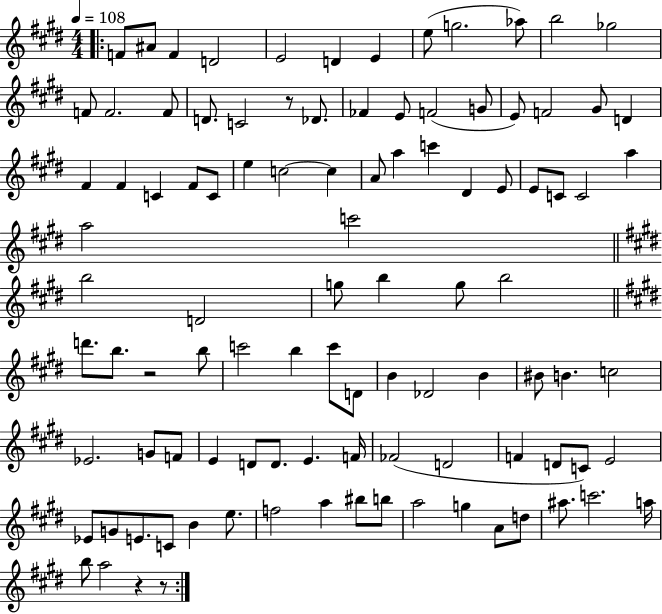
F4/e A#4/e F4/q D4/h E4/h D4/q E4/q E5/e G5/h. Ab5/e B5/h Gb5/h F4/e F4/h. F4/e D4/e. C4/h R/e Db4/e. Fb4/q E4/e F4/h G4/e E4/e F4/h G#4/e D4/q F#4/q F#4/q C4/q F#4/e C4/e E5/q C5/h C5/q A4/e A5/q C6/q D#4/q E4/e E4/e C4/e C4/h A5/q A5/h C6/h B5/h D4/h G5/e B5/q G5/e B5/h D6/e. B5/e. R/h B5/e C6/h B5/q C6/e D4/e B4/q Db4/h B4/q B#4/e B4/q. C5/h Eb4/h. G4/e F4/e E4/q D4/e D4/e. E4/q. F4/s Fb4/h D4/h F4/q D4/e C4/e E4/h Eb4/e G4/e E4/e. C4/e B4/q E5/e. F5/h A5/q B#5/e B5/e A5/h G5/q A4/e D5/e A#5/e. C6/h. A5/s B5/e A5/h R/q R/e